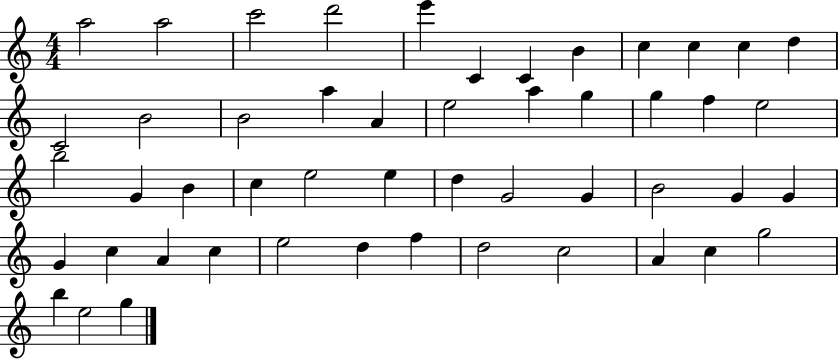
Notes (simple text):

A5/h A5/h C6/h D6/h E6/q C4/q C4/q B4/q C5/q C5/q C5/q D5/q C4/h B4/h B4/h A5/q A4/q E5/h A5/q G5/q G5/q F5/q E5/h B5/h G4/q B4/q C5/q E5/h E5/q D5/q G4/h G4/q B4/h G4/q G4/q G4/q C5/q A4/q C5/q E5/h D5/q F5/q D5/h C5/h A4/q C5/q G5/h B5/q E5/h G5/q